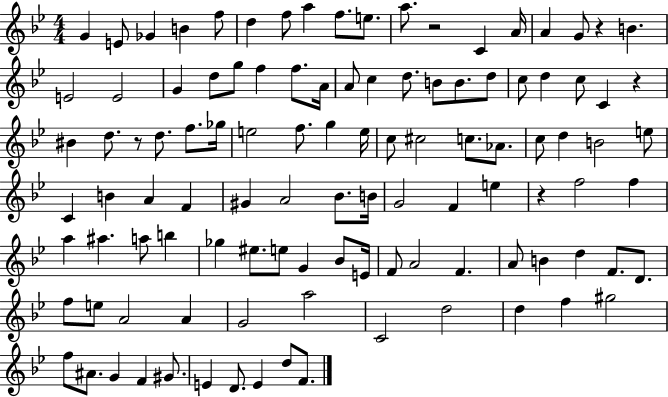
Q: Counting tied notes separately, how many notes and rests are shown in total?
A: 108